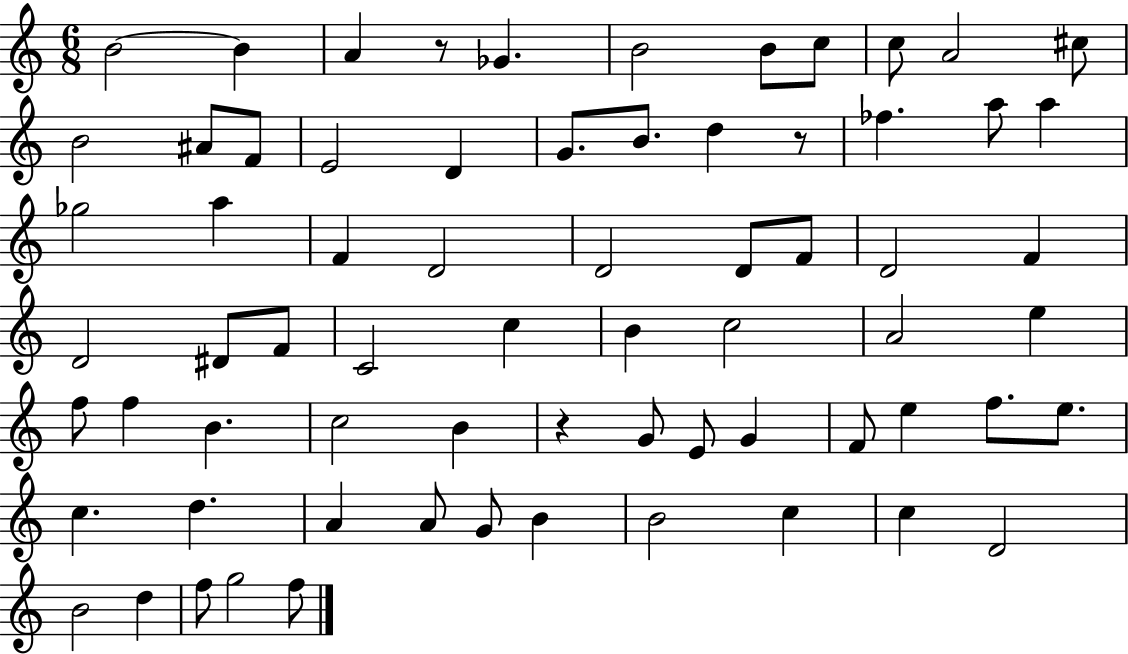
B4/h B4/q A4/q R/e Gb4/q. B4/h B4/e C5/e C5/e A4/h C#5/e B4/h A#4/e F4/e E4/h D4/q G4/e. B4/e. D5/q R/e Fb5/q. A5/e A5/q Gb5/h A5/q F4/q D4/h D4/h D4/e F4/e D4/h F4/q D4/h D#4/e F4/e C4/h C5/q B4/q C5/h A4/h E5/q F5/e F5/q B4/q. C5/h B4/q R/q G4/e E4/e G4/q F4/e E5/q F5/e. E5/e. C5/q. D5/q. A4/q A4/e G4/e B4/q B4/h C5/q C5/q D4/h B4/h D5/q F5/e G5/h F5/e